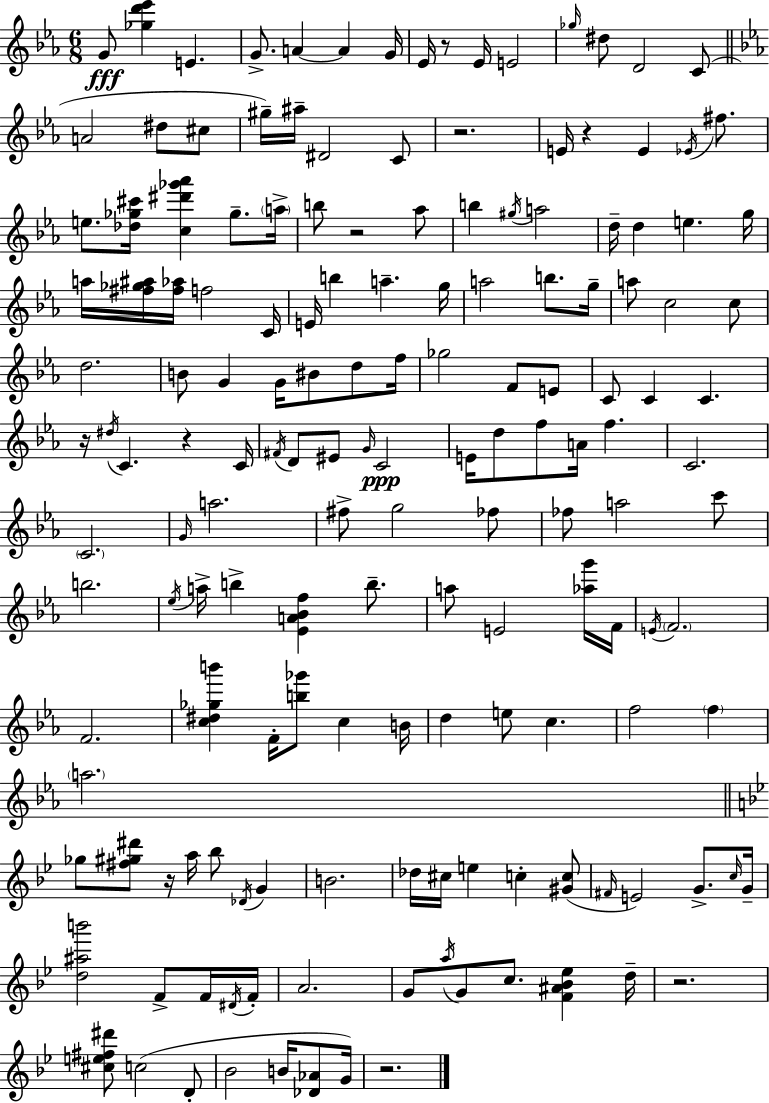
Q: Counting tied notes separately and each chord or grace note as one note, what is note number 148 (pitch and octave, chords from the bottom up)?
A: B4